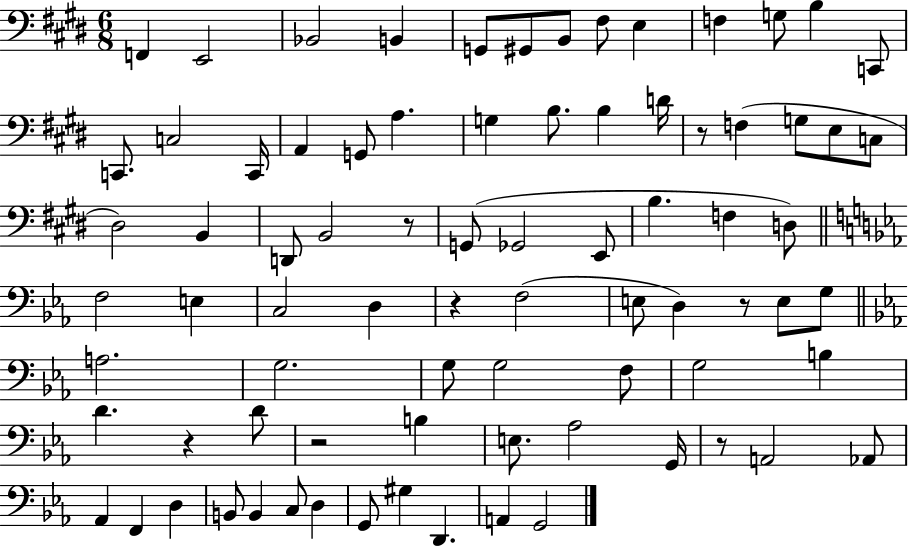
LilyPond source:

{
  \clef bass
  \numericTimeSignature
  \time 6/8
  \key e \major
  f,4 e,2 | bes,2 b,4 | g,8 gis,8 b,8 fis8 e4 | f4 g8 b4 c,8 | \break c,8. c2 c,16 | a,4 g,8 a4. | g4 b8. b4 d'16 | r8 f4( g8 e8 c8 | \break dis2) b,4 | d,8 b,2 r8 | g,8( ges,2 e,8 | b4. f4 d8) | \break \bar "||" \break \key ees \major f2 e4 | c2 d4 | r4 f2( | e8 d4) r8 e8 g8 | \break \bar "||" \break \key ees \major a2. | g2. | g8 g2 f8 | g2 b4 | \break d'4. r4 d'8 | r2 b4 | e8. aes2 g,16 | r8 a,2 aes,8 | \break aes,4 f,4 d4 | b,8 b,4 c8 d4 | g,8 gis4 d,4. | a,4 g,2 | \break \bar "|."
}